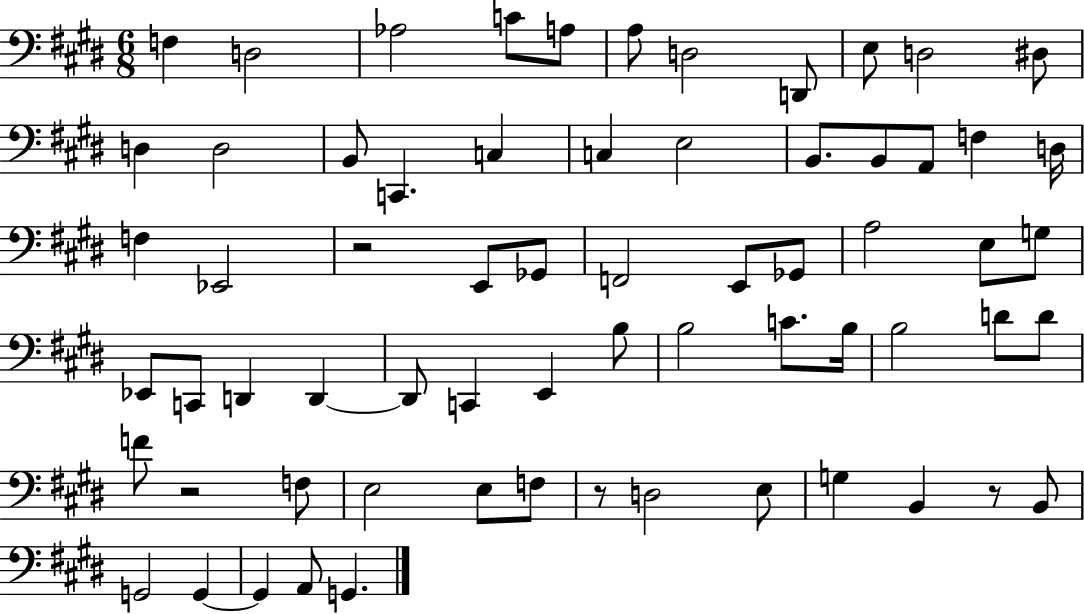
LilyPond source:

{
  \clef bass
  \numericTimeSignature
  \time 6/8
  \key e \major
  f4 d2 | aes2 c'8 a8 | a8 d2 d,8 | e8 d2 dis8 | \break d4 d2 | b,8 c,4. c4 | c4 e2 | b,8. b,8 a,8 f4 d16 | \break f4 ees,2 | r2 e,8 ges,8 | f,2 e,8 ges,8 | a2 e8 g8 | \break ees,8 c,8 d,4 d,4~ | d,8 c,4 e,4 b8 | b2 c'8. b16 | b2 d'8 d'8 | \break f'8 r2 f8 | e2 e8 f8 | r8 d2 e8 | g4 b,4 r8 b,8 | \break g,2 g,4~ | g,4 a,8 g,4. | \bar "|."
}